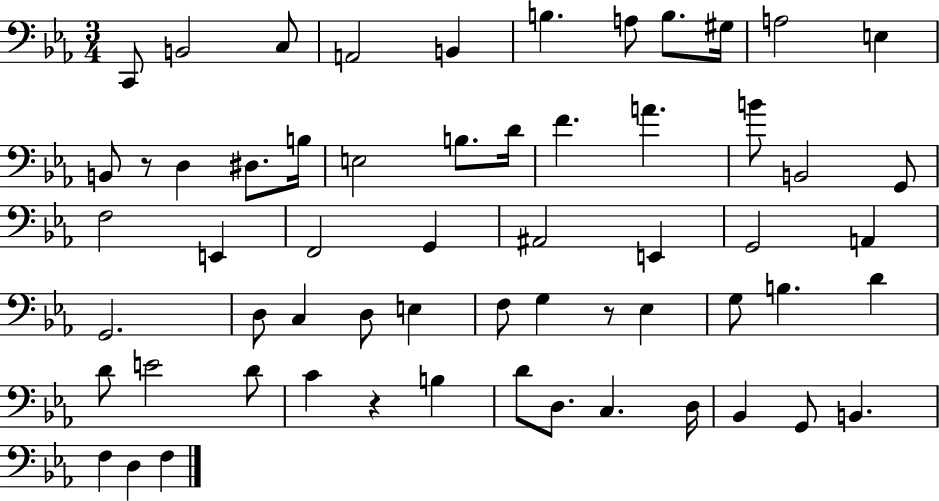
{
  \clef bass
  \numericTimeSignature
  \time 3/4
  \key ees \major
  c,8 b,2 c8 | a,2 b,4 | b4. a8 b8. gis16 | a2 e4 | \break b,8 r8 d4 dis8. b16 | e2 b8. d'16 | f'4. a'4. | b'8 b,2 g,8 | \break f2 e,4 | f,2 g,4 | ais,2 e,4 | g,2 a,4 | \break g,2. | d8 c4 d8 e4 | f8 g4 r8 ees4 | g8 b4. d'4 | \break d'8 e'2 d'8 | c'4 r4 b4 | d'8 d8. c4. d16 | bes,4 g,8 b,4. | \break f4 d4 f4 | \bar "|."
}